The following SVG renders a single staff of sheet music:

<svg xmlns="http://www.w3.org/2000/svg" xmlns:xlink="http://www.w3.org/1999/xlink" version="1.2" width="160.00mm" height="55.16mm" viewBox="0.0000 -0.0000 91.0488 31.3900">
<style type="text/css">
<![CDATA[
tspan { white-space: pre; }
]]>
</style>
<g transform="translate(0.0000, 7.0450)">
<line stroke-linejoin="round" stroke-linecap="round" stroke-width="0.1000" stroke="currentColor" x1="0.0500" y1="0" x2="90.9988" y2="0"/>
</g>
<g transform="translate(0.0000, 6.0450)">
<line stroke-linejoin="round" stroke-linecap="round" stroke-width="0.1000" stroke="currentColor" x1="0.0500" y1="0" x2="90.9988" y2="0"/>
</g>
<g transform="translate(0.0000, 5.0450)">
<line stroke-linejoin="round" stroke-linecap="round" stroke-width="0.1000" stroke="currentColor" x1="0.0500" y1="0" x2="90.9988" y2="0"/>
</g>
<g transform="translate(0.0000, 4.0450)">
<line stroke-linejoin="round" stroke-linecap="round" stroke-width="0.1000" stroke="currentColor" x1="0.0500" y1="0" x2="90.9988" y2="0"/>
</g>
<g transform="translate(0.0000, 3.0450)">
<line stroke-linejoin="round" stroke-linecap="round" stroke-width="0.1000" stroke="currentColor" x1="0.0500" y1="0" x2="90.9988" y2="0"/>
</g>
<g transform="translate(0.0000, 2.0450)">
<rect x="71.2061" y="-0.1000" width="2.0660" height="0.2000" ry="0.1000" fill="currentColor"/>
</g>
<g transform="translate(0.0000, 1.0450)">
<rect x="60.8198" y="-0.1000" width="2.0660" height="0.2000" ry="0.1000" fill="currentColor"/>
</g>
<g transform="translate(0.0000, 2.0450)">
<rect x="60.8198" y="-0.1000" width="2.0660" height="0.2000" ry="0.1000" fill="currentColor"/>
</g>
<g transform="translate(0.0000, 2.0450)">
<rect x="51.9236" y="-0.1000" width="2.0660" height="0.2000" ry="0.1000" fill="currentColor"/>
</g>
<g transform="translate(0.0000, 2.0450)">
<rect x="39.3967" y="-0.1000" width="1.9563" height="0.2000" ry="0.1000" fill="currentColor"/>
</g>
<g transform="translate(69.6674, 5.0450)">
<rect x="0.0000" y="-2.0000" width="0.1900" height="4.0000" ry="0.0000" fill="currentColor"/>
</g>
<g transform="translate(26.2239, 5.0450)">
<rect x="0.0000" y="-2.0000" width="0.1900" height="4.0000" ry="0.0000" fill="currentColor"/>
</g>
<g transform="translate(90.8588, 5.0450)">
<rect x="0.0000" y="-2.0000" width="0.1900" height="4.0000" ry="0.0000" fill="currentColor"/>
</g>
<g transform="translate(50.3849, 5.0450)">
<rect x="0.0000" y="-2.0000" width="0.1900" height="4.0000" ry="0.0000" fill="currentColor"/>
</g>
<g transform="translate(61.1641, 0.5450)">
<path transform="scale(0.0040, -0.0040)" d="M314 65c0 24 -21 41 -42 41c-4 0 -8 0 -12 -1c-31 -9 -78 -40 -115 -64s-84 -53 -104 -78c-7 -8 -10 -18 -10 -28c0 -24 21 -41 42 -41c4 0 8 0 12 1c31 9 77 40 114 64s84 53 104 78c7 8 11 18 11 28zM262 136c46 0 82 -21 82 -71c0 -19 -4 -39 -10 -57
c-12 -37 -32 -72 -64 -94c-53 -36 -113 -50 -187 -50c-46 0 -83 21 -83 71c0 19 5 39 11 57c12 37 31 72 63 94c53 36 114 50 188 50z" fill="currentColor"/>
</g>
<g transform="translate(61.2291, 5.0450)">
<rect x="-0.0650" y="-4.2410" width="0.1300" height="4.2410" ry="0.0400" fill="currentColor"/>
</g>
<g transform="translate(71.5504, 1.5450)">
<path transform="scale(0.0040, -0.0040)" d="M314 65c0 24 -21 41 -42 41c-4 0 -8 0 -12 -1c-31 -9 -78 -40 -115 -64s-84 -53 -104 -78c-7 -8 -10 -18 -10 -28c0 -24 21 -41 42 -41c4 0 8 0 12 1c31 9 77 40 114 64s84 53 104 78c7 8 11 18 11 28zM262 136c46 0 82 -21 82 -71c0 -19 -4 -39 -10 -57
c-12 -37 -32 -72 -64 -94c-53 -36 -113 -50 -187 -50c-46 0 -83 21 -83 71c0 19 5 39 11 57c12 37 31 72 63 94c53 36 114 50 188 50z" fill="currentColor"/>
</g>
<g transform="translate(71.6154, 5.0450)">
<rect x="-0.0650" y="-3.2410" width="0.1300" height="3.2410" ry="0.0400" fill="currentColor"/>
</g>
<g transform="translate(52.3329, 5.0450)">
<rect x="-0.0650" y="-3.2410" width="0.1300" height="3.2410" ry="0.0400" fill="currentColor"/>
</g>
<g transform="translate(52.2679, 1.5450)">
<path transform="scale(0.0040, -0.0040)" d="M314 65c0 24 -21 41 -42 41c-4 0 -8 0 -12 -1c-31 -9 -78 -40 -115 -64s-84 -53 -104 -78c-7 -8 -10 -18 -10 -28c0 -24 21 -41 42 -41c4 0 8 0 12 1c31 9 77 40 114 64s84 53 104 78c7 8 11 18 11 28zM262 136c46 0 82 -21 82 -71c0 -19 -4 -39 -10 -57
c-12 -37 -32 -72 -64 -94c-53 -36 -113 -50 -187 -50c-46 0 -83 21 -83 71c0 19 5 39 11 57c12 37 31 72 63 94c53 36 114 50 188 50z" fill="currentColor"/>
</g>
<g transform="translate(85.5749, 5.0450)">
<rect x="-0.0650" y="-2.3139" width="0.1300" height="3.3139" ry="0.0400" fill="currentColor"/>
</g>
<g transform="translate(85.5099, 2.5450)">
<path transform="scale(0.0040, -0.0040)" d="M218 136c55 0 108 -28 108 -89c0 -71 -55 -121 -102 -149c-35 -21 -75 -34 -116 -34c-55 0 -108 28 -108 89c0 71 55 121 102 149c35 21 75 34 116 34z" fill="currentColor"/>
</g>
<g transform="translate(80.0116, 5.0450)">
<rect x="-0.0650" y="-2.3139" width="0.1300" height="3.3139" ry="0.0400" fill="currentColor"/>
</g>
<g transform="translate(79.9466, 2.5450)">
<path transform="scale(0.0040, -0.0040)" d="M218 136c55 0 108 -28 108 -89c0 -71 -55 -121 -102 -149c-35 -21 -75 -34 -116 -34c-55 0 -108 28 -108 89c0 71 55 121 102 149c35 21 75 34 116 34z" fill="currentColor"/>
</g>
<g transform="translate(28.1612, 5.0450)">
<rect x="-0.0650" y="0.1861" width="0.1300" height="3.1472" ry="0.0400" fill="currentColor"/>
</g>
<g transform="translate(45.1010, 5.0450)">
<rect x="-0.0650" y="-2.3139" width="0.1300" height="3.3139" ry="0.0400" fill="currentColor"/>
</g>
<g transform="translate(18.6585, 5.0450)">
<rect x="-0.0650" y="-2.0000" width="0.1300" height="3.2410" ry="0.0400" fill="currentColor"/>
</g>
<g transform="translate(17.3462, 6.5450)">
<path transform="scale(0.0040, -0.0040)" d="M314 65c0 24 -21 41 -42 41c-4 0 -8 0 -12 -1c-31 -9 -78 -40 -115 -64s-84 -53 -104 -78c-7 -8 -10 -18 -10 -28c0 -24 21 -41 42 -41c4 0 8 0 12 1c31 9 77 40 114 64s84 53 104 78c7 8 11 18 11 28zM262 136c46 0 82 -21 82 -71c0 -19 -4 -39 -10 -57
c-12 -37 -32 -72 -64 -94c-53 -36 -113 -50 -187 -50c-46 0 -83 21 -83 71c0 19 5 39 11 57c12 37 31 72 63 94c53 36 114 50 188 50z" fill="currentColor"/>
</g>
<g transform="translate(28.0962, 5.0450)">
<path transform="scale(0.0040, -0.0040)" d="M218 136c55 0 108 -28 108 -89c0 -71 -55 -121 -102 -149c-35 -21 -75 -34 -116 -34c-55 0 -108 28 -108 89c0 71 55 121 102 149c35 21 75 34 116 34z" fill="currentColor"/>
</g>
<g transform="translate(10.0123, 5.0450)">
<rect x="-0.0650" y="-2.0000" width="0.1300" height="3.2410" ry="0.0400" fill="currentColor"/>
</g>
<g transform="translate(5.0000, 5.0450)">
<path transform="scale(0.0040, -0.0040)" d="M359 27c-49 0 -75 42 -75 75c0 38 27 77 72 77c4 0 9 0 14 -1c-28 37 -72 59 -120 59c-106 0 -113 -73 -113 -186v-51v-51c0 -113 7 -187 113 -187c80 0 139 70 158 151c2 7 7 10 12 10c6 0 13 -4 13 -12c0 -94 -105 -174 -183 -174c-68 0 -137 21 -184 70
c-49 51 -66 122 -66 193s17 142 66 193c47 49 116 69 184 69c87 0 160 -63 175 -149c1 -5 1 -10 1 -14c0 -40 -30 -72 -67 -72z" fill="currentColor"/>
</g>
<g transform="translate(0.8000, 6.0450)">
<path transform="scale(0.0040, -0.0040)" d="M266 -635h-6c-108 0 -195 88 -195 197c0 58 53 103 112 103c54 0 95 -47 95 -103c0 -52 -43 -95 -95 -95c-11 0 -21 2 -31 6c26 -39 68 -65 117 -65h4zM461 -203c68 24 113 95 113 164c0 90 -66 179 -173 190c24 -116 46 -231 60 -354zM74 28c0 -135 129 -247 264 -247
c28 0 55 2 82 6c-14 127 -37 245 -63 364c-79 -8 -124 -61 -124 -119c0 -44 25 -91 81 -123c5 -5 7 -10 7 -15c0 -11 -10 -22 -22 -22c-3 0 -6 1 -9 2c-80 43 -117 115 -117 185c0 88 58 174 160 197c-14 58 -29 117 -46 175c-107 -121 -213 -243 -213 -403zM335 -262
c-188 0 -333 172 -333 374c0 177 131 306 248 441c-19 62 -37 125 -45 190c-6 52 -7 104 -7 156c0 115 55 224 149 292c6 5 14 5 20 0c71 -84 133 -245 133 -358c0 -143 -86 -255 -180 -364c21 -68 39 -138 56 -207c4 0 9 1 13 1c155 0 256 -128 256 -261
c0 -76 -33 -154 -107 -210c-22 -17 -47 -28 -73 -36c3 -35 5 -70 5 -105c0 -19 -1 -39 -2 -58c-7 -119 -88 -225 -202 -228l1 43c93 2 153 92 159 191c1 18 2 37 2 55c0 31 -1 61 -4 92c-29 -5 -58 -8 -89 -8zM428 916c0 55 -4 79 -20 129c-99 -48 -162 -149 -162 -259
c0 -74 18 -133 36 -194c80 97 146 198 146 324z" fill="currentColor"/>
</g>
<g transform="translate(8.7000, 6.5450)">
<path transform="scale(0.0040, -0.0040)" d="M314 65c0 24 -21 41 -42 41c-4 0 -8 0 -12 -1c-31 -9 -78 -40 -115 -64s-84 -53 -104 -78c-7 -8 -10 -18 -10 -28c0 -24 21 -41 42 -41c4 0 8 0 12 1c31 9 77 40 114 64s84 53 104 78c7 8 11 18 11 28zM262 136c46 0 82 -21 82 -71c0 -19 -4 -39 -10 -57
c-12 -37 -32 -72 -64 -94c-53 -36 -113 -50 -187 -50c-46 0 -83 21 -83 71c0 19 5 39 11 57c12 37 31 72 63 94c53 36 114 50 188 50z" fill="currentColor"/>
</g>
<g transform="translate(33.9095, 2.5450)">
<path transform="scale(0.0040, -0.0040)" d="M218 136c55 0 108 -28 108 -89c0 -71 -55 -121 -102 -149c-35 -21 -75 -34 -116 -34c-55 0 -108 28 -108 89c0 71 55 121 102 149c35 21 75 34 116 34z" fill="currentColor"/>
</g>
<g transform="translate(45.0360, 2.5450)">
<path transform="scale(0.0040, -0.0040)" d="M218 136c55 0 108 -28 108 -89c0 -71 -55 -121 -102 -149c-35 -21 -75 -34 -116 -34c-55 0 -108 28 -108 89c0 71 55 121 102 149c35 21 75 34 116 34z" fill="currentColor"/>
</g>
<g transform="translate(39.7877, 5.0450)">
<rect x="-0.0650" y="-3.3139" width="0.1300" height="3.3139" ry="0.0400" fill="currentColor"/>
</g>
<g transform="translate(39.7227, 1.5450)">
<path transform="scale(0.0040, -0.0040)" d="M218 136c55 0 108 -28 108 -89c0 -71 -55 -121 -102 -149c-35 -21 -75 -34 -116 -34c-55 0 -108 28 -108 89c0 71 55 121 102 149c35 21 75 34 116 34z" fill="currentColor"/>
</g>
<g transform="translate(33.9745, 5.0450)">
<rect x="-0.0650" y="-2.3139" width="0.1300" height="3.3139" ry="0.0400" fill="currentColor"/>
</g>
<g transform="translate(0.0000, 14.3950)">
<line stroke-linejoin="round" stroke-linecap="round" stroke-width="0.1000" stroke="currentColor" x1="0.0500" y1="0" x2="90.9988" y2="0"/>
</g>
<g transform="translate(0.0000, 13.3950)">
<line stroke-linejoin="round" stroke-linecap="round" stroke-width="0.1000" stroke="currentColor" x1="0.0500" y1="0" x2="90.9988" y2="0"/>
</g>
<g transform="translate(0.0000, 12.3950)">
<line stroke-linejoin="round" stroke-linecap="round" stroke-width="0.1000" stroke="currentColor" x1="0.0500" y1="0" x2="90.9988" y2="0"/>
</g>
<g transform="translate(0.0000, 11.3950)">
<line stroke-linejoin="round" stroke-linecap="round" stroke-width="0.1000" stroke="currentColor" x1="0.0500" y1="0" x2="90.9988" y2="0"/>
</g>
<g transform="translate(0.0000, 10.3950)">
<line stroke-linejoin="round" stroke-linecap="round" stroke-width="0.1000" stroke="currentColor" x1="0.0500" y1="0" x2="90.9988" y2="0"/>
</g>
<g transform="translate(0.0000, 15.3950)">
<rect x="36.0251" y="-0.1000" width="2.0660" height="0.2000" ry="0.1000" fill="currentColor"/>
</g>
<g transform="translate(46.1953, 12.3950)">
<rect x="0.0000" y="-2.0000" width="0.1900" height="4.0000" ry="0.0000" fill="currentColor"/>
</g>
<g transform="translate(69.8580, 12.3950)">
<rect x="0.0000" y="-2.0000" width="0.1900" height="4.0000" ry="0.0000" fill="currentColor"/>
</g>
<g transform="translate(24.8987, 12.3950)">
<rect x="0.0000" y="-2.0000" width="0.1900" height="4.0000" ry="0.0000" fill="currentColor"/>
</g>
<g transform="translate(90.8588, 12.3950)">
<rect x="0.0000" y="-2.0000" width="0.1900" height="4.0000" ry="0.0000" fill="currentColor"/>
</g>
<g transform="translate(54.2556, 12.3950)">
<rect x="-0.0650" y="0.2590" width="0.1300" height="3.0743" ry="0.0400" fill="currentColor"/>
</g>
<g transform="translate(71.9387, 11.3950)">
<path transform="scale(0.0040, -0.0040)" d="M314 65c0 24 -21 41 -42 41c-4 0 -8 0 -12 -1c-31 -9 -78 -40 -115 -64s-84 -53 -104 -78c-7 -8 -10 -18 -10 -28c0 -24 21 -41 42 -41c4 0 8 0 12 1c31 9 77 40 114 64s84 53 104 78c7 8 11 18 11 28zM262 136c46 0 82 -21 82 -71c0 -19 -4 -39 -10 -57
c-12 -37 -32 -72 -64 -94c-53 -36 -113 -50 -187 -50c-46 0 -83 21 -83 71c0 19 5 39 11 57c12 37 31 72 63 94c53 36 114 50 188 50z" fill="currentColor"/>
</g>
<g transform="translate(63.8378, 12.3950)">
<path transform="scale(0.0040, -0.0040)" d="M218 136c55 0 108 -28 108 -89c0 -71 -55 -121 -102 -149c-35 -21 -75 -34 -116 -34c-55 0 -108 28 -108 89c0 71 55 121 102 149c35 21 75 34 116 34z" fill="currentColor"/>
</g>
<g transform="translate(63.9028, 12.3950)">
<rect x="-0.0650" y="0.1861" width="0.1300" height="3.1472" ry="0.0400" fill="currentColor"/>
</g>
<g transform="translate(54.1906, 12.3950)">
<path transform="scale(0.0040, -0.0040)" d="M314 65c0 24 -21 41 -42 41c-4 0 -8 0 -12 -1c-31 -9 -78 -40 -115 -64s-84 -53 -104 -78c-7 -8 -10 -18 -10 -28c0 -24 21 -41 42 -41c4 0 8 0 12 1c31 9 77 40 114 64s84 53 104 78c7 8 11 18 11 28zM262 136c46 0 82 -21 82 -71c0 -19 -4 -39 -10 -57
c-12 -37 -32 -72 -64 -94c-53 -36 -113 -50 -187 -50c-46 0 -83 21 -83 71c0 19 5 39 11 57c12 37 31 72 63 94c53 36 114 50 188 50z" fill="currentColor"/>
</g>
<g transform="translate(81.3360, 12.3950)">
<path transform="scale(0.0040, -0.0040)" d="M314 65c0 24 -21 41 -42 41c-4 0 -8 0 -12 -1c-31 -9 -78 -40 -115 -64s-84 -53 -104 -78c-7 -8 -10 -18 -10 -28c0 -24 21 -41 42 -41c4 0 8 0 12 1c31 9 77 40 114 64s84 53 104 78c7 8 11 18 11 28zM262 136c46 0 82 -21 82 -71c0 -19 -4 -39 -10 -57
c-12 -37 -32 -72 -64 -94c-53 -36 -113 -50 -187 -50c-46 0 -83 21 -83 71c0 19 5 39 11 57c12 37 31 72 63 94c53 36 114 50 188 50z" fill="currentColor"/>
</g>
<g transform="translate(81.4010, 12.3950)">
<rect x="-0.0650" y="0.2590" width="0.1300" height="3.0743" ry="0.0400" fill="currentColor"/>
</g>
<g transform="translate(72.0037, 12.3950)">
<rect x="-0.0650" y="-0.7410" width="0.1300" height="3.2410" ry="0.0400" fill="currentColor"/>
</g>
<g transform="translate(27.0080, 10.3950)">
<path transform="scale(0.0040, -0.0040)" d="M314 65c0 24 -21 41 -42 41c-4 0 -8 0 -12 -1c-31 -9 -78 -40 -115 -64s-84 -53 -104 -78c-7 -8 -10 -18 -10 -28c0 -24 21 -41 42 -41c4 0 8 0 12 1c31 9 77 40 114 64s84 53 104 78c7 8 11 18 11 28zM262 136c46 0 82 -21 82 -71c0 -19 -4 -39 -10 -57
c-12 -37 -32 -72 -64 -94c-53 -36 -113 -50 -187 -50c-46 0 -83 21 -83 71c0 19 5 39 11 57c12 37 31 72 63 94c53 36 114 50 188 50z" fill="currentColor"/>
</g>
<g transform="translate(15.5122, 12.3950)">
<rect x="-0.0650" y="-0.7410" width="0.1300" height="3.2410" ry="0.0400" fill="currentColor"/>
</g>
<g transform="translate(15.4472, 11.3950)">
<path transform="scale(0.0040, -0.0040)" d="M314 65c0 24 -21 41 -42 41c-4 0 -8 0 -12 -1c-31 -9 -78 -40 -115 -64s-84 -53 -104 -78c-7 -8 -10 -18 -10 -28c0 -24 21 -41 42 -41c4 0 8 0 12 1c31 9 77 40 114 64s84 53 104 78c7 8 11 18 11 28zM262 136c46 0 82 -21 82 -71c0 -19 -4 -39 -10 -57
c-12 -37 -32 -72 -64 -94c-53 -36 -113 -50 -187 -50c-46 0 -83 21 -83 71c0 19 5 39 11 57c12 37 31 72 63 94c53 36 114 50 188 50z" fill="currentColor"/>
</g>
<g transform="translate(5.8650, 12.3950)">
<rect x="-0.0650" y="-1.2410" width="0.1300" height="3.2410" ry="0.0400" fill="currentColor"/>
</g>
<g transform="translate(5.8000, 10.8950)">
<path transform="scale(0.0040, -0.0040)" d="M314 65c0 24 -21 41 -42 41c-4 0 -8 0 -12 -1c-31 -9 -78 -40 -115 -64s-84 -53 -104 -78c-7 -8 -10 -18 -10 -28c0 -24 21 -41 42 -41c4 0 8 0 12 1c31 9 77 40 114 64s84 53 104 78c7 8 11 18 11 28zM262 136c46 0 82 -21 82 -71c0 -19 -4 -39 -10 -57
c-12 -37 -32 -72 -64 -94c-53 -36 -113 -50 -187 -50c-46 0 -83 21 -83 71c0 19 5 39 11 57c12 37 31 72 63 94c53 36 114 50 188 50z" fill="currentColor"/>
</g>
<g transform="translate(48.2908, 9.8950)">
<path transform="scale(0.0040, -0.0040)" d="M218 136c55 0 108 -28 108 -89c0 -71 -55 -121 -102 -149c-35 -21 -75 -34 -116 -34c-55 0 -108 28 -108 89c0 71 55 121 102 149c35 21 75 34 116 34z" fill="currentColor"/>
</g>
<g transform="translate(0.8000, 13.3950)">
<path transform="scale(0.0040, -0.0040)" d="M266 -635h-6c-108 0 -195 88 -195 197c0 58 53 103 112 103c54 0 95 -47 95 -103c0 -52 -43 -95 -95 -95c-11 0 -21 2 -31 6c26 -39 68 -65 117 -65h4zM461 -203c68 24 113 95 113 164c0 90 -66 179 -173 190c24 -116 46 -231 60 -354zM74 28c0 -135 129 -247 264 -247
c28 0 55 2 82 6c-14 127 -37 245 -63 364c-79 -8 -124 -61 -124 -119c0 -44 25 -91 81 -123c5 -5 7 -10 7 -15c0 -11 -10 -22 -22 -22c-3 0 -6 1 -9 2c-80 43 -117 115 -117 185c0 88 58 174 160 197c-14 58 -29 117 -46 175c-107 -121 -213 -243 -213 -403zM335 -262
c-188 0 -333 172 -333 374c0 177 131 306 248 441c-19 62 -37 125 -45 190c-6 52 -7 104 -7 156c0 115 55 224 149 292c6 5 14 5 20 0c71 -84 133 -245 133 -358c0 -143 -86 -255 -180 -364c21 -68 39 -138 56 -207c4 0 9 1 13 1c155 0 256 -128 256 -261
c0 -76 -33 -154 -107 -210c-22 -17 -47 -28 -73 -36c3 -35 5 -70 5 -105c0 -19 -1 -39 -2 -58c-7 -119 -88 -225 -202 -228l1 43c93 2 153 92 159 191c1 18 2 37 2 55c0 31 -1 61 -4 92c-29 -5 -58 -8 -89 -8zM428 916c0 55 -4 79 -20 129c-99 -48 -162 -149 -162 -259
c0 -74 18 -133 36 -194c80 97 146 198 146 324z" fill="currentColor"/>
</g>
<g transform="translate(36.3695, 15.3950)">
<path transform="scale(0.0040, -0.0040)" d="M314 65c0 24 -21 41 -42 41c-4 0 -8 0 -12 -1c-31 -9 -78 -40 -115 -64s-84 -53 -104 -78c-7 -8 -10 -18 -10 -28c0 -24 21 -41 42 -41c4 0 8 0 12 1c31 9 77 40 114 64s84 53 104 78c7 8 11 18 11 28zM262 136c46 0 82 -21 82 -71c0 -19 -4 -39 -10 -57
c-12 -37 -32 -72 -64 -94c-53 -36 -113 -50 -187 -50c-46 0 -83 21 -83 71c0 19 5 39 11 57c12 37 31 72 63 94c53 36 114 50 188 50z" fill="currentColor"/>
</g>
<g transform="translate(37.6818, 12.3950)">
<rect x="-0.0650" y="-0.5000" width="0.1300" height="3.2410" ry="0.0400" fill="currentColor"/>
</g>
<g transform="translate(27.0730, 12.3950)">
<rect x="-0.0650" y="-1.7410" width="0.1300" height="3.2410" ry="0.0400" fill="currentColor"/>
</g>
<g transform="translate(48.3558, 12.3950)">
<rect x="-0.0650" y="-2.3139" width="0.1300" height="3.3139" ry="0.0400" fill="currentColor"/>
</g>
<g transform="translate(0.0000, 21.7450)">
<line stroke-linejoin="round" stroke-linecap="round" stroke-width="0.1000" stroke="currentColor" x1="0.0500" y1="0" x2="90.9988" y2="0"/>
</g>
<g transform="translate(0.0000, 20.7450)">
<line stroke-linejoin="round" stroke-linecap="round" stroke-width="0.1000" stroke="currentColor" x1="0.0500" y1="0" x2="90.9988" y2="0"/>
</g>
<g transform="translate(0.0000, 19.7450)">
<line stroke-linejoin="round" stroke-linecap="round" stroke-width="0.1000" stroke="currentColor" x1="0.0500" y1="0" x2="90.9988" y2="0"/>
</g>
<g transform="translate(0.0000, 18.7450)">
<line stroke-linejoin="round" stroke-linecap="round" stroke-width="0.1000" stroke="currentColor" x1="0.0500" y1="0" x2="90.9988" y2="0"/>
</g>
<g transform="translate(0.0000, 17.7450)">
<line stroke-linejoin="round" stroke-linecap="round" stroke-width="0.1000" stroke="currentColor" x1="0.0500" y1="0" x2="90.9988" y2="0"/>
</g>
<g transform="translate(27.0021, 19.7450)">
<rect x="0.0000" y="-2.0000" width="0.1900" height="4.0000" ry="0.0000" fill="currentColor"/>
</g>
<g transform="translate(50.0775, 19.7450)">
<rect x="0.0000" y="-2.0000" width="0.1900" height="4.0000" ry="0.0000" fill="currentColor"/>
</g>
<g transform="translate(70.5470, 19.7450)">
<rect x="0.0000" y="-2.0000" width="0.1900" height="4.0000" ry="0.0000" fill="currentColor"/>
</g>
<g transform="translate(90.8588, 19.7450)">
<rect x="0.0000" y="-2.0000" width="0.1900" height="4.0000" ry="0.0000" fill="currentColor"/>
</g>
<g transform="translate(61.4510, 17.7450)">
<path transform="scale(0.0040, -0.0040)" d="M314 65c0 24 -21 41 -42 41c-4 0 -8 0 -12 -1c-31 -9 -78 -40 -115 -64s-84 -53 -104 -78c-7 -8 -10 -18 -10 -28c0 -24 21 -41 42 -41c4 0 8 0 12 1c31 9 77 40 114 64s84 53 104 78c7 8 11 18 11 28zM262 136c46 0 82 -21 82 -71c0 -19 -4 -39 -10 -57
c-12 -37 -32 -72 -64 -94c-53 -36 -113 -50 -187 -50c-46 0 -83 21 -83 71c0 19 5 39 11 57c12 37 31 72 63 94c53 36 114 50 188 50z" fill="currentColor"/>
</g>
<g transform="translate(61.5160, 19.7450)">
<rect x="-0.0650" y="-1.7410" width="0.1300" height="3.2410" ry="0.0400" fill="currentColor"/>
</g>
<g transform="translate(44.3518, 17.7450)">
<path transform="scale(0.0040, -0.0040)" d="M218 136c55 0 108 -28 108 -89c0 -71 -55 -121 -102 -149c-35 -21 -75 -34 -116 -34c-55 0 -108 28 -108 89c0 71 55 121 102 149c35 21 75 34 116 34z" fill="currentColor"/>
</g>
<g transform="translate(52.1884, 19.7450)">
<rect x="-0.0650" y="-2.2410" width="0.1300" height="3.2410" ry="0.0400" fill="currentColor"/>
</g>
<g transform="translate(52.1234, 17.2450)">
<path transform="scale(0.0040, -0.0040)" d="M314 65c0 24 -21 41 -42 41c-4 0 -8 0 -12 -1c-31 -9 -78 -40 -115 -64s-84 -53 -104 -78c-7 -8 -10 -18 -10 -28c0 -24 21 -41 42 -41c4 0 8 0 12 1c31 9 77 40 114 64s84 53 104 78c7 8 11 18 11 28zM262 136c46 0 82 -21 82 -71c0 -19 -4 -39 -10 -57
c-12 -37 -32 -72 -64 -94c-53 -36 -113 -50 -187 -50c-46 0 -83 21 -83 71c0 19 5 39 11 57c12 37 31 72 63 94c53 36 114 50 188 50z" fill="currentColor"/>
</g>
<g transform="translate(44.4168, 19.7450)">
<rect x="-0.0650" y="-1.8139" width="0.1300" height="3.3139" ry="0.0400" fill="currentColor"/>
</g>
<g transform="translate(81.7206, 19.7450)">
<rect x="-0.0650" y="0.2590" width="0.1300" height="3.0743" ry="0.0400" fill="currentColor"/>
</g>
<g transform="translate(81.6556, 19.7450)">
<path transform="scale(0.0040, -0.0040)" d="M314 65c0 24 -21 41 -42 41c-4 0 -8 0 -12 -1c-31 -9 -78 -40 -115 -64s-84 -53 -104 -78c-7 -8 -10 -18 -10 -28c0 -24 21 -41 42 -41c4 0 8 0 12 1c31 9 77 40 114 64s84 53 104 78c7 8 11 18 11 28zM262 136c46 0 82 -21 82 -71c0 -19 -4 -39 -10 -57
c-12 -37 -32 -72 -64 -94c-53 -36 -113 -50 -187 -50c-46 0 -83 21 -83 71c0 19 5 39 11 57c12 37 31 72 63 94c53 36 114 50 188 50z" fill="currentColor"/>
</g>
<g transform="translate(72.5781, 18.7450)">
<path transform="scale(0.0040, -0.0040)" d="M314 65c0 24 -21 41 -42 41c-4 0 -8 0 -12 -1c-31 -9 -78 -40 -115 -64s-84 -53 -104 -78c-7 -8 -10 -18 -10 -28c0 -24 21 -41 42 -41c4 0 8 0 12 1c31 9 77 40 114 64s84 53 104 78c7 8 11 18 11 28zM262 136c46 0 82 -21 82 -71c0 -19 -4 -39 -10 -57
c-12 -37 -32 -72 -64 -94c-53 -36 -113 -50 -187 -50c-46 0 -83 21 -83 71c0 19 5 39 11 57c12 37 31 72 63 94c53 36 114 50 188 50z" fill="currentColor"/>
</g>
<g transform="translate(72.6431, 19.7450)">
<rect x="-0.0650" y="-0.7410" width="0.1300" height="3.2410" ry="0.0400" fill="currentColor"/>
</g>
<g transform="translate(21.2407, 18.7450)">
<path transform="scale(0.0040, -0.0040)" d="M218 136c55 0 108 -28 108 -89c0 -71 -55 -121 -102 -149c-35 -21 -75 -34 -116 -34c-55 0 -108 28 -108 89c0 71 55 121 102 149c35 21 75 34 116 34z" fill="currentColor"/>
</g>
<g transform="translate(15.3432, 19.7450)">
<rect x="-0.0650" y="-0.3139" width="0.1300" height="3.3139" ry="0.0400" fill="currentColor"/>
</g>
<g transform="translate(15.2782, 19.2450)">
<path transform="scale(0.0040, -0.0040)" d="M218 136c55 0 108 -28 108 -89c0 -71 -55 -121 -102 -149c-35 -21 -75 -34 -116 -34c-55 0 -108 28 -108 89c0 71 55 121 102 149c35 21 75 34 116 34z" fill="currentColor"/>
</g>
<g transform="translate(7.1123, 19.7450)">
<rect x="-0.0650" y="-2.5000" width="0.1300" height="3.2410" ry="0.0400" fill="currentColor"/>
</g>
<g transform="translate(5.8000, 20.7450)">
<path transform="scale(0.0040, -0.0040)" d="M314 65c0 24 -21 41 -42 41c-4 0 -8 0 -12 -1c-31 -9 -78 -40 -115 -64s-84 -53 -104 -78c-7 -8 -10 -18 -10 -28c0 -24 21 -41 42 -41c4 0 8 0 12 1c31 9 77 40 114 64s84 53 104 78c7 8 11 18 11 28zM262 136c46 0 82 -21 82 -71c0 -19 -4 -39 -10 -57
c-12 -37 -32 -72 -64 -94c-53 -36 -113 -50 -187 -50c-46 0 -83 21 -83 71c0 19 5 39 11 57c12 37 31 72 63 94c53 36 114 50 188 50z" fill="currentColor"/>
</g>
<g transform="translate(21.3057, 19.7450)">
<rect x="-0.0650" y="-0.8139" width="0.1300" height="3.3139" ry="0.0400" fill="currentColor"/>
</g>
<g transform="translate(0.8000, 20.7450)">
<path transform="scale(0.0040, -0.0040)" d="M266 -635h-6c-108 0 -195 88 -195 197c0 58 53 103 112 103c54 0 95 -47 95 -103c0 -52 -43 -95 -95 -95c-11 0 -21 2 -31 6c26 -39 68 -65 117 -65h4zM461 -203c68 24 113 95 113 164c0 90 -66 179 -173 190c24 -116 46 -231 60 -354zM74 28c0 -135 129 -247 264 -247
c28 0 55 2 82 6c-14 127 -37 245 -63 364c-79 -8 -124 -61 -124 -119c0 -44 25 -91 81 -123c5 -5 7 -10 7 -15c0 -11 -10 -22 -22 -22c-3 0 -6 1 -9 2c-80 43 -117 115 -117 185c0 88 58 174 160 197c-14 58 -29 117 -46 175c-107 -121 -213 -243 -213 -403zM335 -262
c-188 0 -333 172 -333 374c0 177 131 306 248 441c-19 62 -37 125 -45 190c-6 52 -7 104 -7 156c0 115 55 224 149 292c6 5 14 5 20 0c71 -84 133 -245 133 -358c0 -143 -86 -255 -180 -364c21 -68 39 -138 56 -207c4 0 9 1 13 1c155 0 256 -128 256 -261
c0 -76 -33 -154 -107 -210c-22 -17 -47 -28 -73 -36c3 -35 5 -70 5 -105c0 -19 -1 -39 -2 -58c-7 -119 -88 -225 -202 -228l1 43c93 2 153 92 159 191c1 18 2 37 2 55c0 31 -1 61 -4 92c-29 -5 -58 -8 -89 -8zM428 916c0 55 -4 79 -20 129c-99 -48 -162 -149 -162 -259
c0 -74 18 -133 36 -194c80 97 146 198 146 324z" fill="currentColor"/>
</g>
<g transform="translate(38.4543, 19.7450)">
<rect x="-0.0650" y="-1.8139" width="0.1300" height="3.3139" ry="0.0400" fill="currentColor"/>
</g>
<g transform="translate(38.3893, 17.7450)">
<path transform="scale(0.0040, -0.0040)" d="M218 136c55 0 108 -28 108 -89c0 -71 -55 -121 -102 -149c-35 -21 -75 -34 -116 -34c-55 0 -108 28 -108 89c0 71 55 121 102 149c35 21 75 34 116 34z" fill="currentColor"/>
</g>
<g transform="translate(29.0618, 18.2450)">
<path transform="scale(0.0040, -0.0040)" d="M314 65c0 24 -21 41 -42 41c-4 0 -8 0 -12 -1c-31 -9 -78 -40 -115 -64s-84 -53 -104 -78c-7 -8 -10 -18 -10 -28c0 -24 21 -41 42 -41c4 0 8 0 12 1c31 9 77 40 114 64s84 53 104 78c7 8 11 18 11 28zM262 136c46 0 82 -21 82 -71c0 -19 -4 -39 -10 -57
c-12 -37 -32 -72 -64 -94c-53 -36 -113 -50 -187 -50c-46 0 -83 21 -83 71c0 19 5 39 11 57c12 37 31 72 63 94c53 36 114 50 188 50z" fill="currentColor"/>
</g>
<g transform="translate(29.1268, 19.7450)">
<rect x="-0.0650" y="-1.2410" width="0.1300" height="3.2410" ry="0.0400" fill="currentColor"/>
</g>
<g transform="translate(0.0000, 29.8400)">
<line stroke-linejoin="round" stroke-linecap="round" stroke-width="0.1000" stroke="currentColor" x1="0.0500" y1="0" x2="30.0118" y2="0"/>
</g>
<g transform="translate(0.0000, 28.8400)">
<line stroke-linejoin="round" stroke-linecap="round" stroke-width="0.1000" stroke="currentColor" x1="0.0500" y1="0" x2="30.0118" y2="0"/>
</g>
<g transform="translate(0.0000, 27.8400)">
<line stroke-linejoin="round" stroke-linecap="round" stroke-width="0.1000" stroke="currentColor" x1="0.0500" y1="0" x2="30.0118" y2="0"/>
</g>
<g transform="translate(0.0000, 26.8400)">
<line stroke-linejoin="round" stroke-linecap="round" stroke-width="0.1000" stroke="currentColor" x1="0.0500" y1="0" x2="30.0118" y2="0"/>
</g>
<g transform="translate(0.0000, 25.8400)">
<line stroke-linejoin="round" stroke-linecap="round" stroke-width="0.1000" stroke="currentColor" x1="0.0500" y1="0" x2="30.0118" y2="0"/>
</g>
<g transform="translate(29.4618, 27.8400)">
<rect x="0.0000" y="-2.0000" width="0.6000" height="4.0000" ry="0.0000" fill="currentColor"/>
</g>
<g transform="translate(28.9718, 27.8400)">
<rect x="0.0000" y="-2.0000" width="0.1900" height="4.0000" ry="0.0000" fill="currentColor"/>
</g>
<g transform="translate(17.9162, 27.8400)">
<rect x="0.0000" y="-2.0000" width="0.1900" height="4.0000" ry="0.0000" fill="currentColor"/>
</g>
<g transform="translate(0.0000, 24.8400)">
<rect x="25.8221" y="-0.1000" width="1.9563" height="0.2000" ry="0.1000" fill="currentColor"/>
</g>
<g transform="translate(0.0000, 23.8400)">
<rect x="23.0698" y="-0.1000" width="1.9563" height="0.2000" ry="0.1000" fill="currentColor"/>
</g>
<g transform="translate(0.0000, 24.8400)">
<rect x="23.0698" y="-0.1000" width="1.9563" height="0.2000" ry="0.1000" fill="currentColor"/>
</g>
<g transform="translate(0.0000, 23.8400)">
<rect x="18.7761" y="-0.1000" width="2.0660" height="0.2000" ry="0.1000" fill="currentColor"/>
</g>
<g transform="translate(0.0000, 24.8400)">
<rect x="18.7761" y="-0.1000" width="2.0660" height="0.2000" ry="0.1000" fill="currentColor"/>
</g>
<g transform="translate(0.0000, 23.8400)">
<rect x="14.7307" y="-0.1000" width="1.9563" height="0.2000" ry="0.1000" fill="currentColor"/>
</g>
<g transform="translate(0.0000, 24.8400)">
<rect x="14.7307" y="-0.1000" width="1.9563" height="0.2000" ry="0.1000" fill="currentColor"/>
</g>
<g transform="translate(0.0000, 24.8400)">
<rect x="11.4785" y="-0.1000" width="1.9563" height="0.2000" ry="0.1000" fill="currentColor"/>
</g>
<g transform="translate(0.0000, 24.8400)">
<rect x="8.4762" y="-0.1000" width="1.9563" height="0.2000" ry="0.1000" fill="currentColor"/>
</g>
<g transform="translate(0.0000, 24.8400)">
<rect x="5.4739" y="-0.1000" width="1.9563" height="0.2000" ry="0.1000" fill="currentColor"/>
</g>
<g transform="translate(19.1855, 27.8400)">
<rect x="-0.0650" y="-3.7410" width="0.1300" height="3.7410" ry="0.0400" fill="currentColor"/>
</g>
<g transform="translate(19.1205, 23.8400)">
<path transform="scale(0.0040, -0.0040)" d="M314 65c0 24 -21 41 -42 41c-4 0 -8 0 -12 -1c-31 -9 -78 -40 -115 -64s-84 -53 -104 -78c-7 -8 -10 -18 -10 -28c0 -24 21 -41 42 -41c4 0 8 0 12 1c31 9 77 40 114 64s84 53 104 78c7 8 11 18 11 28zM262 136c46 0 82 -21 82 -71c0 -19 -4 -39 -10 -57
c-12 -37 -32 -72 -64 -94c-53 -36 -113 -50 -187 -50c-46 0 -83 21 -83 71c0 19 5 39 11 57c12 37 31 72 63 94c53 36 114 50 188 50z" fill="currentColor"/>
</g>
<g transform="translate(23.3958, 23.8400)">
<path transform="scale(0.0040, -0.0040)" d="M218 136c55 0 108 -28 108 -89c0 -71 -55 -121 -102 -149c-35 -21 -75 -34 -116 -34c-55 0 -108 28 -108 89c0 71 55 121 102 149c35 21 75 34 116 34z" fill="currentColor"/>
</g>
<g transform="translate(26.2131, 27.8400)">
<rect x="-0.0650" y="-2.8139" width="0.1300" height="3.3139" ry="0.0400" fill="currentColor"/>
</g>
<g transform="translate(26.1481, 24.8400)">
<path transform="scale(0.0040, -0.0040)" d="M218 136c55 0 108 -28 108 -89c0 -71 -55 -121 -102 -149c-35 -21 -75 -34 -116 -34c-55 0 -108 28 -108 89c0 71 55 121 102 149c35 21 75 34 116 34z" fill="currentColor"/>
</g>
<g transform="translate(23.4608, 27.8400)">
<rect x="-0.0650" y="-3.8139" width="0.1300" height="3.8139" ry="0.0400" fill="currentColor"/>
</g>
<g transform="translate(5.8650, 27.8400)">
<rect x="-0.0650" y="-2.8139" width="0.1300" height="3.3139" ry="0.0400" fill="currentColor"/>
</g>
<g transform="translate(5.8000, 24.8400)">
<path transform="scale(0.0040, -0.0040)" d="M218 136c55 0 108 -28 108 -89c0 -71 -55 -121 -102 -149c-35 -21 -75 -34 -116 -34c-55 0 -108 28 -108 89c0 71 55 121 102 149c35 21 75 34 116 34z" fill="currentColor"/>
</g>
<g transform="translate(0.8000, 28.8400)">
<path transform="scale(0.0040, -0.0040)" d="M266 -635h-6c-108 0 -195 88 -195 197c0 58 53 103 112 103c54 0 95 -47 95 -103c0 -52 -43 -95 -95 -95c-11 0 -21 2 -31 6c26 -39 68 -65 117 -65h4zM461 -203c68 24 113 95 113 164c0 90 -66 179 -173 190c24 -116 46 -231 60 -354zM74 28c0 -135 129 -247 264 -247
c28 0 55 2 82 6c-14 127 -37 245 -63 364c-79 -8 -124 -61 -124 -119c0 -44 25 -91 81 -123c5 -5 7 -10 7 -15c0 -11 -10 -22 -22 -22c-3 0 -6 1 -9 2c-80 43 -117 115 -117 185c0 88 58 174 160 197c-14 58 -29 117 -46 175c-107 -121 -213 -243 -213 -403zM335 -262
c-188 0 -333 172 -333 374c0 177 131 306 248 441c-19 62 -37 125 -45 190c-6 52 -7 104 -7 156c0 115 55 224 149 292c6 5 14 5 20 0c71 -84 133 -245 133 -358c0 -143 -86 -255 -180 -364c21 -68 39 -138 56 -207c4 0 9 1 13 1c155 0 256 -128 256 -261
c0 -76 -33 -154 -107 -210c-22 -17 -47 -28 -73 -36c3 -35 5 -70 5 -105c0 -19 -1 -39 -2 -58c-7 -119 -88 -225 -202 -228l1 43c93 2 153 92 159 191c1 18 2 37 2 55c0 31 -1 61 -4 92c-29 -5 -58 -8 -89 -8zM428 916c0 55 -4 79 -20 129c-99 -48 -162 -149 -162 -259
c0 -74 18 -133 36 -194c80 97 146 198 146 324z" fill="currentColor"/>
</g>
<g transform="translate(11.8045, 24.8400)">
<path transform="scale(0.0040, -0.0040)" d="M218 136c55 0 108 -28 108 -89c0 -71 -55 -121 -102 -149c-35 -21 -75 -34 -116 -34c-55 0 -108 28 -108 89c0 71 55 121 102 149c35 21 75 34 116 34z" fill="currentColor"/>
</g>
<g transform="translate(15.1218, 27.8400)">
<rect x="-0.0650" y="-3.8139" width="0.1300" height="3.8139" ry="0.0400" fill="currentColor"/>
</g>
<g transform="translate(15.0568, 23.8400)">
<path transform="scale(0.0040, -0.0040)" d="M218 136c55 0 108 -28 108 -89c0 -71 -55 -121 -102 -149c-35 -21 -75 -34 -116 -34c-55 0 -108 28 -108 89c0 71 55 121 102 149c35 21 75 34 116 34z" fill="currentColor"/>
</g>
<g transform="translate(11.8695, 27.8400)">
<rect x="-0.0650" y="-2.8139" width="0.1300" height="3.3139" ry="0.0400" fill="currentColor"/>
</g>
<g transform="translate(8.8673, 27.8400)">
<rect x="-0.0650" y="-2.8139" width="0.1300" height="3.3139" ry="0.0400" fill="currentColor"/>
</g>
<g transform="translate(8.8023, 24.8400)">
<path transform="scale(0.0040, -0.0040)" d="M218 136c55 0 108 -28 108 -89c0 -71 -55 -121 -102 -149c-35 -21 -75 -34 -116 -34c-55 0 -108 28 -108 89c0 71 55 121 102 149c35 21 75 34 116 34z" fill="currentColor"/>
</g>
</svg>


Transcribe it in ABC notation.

X:1
T:
M:C
L:1/8
K:C
F4 F4 | B2 g2 b2 g2 | b4 d'4 | b4 g2 g2 |
e4 d4 | f4 C4 | g2 B4 B2 | d4 B4 |
G4 c2 d2 | e4 f2 f2 | g4 f4 | d4 B4 |
a2 a2 a2 c'2 | c'4 c'2 a2 |]